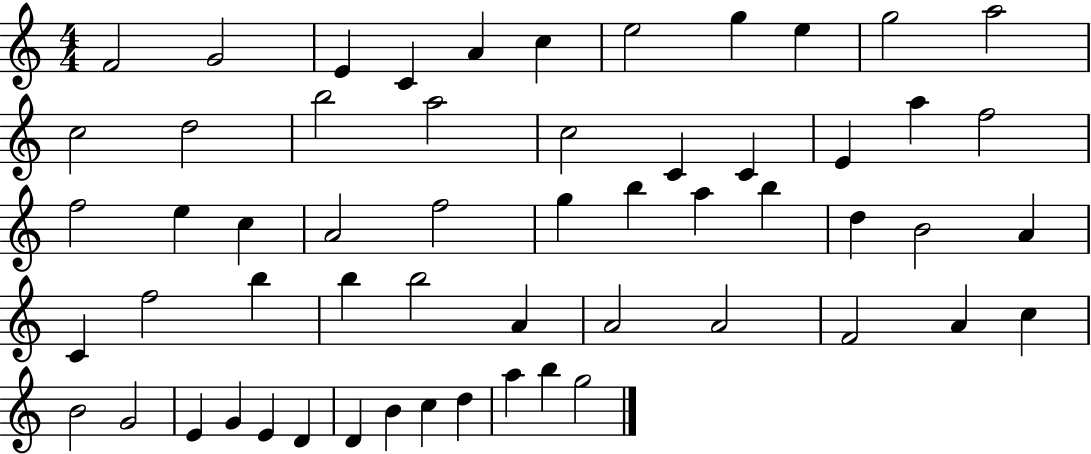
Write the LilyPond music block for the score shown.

{
  \clef treble
  \numericTimeSignature
  \time 4/4
  \key c \major
  f'2 g'2 | e'4 c'4 a'4 c''4 | e''2 g''4 e''4 | g''2 a''2 | \break c''2 d''2 | b''2 a''2 | c''2 c'4 c'4 | e'4 a''4 f''2 | \break f''2 e''4 c''4 | a'2 f''2 | g''4 b''4 a''4 b''4 | d''4 b'2 a'4 | \break c'4 f''2 b''4 | b''4 b''2 a'4 | a'2 a'2 | f'2 a'4 c''4 | \break b'2 g'2 | e'4 g'4 e'4 d'4 | d'4 b'4 c''4 d''4 | a''4 b''4 g''2 | \break \bar "|."
}